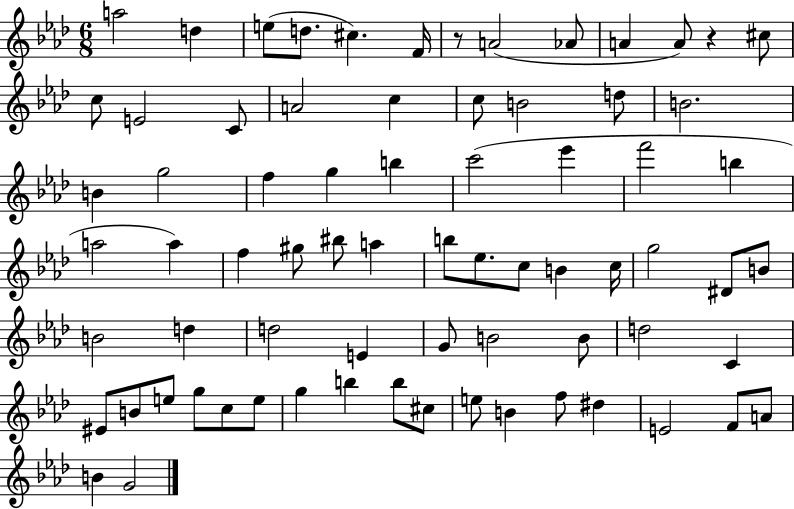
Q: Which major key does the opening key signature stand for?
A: Ab major